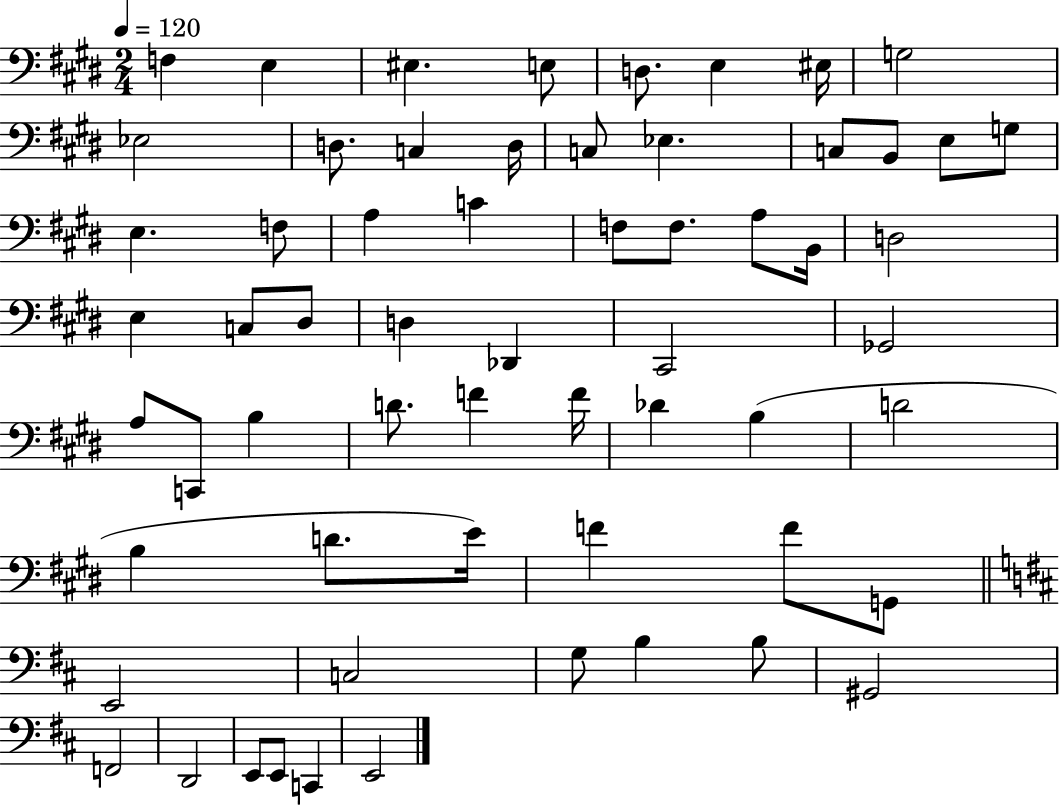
F3/q E3/q E#3/q. E3/e D3/e. E3/q E#3/s G3/h Eb3/h D3/e. C3/q D3/s C3/e Eb3/q. C3/e B2/e E3/e G3/e E3/q. F3/e A3/q C4/q F3/e F3/e. A3/e B2/s D3/h E3/q C3/e D#3/e D3/q Db2/q C#2/h Gb2/h A3/e C2/e B3/q D4/e. F4/q F4/s Db4/q B3/q D4/h B3/q D4/e. E4/s F4/q F4/e G2/e E2/h C3/h G3/e B3/q B3/e G#2/h F2/h D2/h E2/e E2/e C2/q E2/h